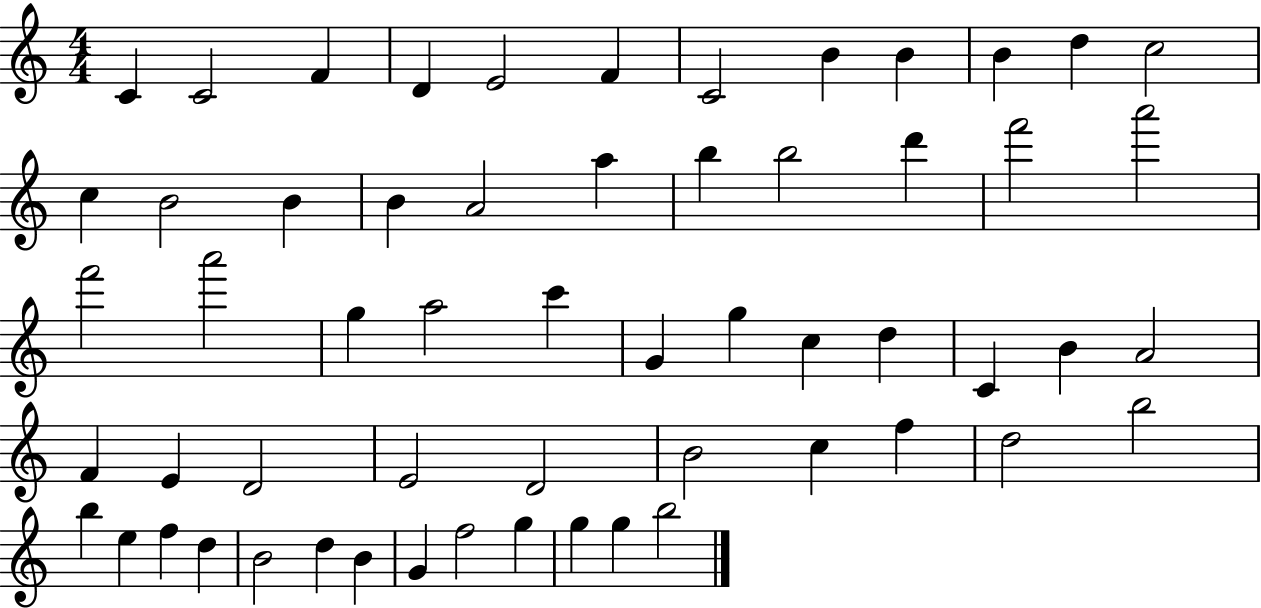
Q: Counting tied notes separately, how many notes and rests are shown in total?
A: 58